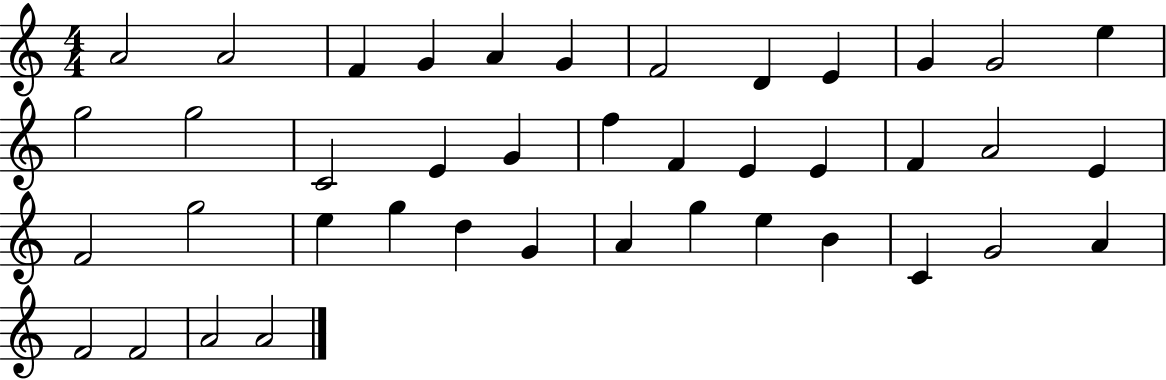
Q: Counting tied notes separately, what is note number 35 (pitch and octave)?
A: C4